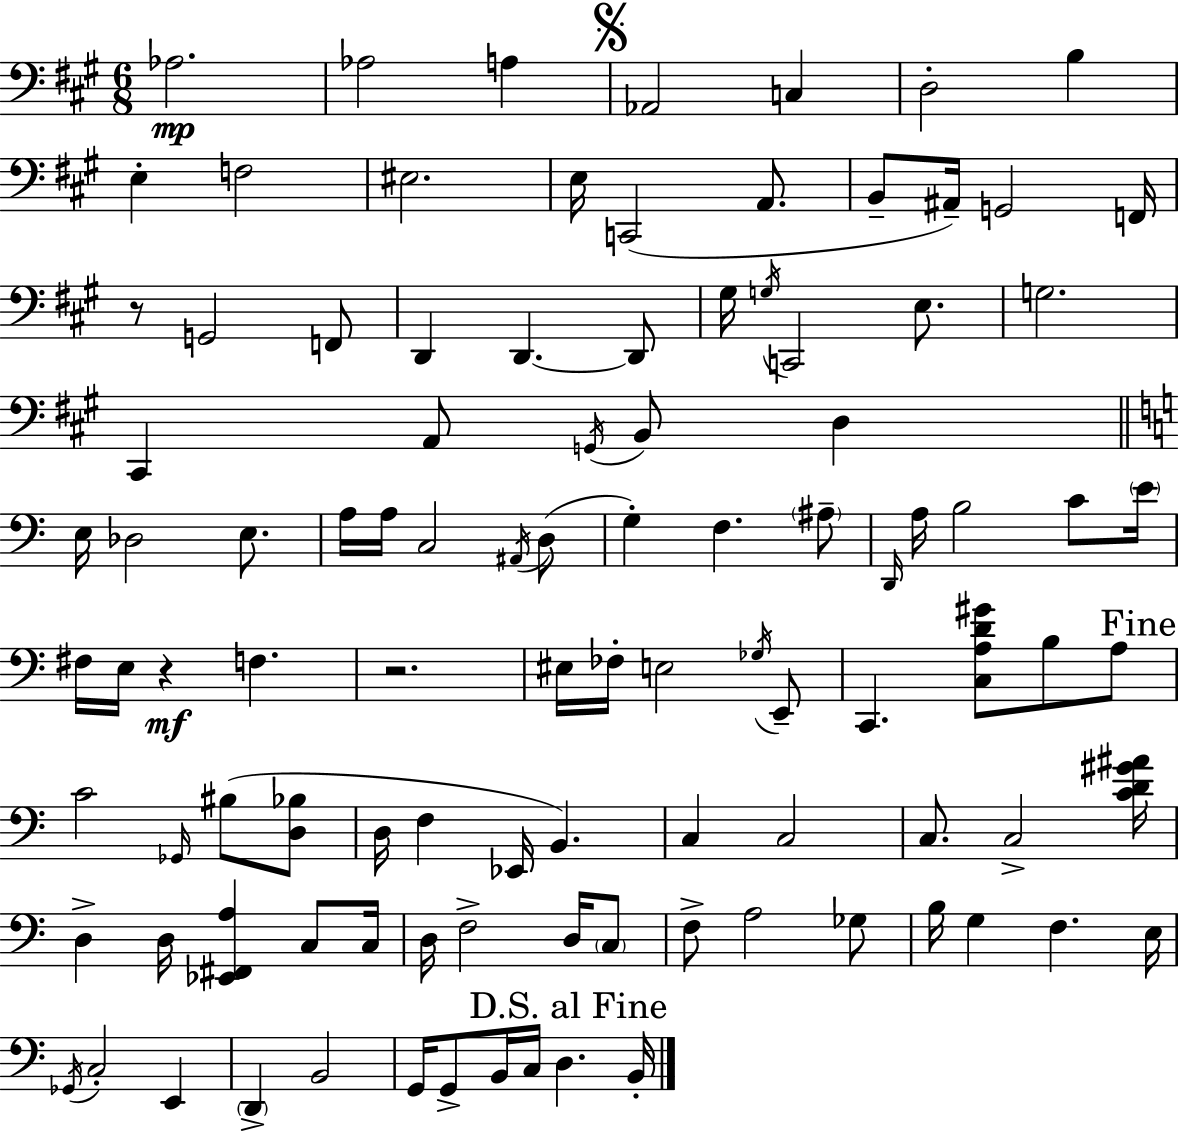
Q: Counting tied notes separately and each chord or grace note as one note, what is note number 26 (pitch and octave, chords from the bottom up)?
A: E3